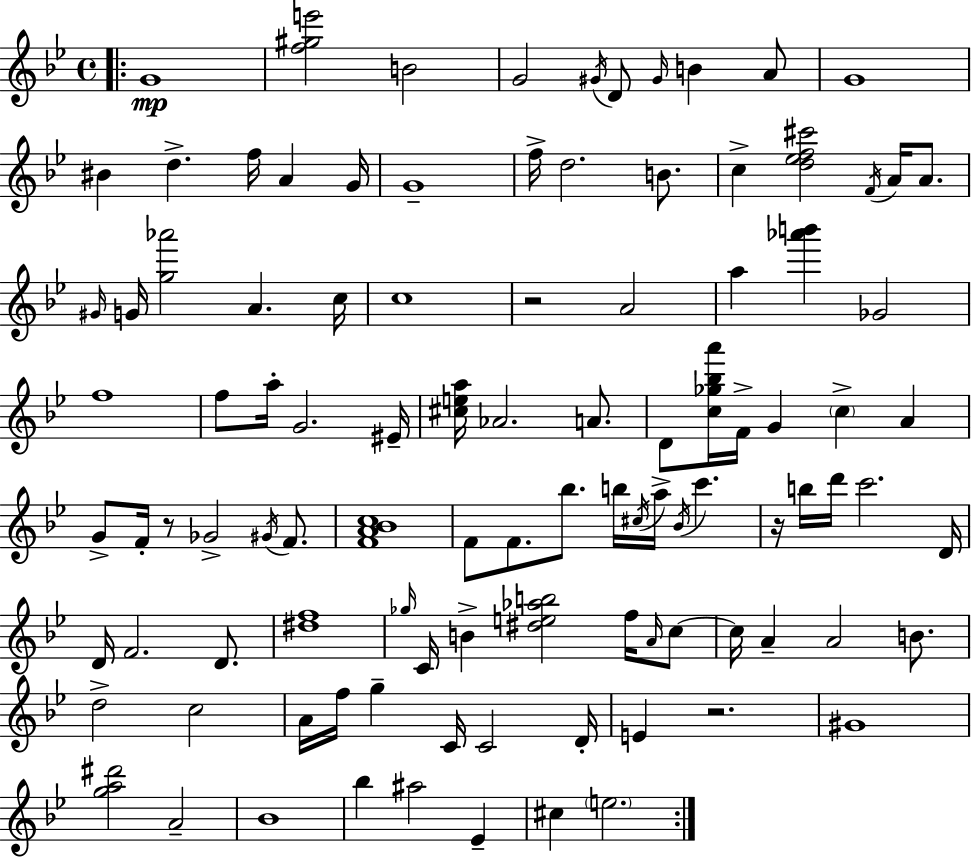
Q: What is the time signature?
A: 4/4